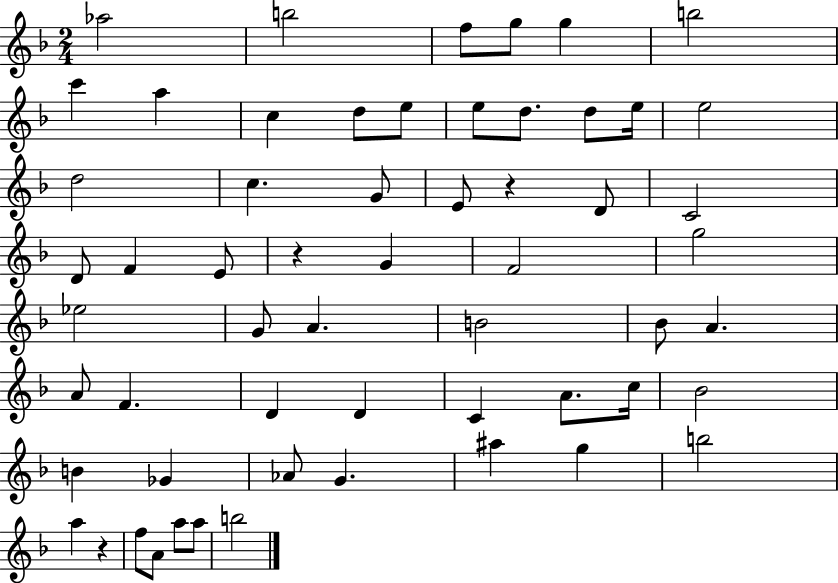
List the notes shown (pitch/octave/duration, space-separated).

Ab5/h B5/h F5/e G5/e G5/q B5/h C6/q A5/q C5/q D5/e E5/e E5/e D5/e. D5/e E5/s E5/h D5/h C5/q. G4/e E4/e R/q D4/e C4/h D4/e F4/q E4/e R/q G4/q F4/h G5/h Eb5/h G4/e A4/q. B4/h Bb4/e A4/q. A4/e F4/q. D4/q D4/q C4/q A4/e. C5/s Bb4/h B4/q Gb4/q Ab4/e G4/q. A#5/q G5/q B5/h A5/q R/q F5/e A4/e A5/e A5/e B5/h